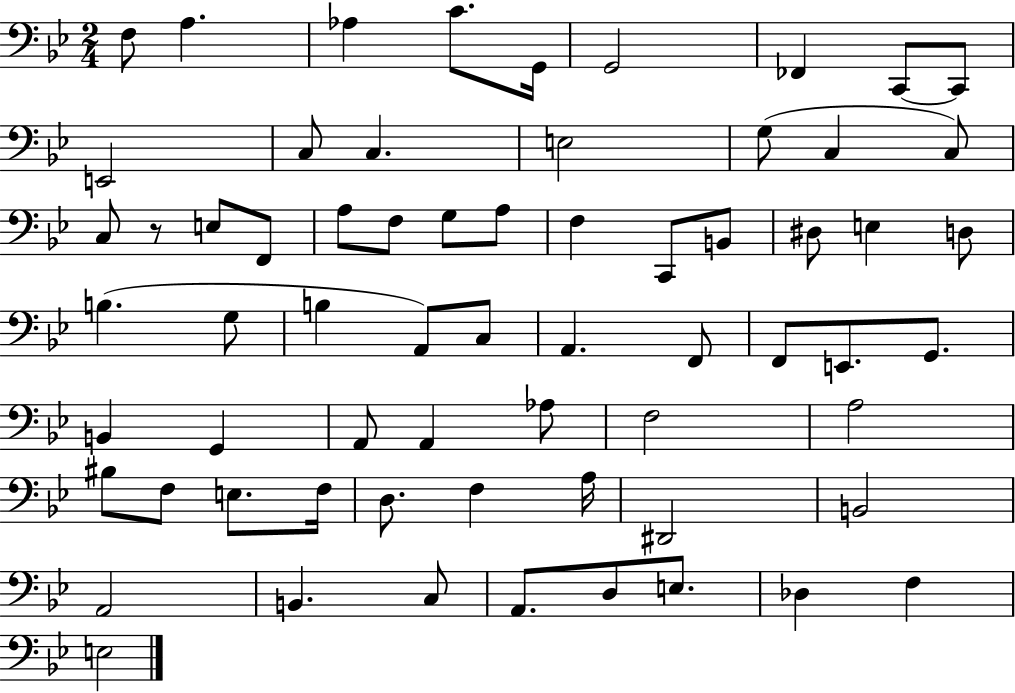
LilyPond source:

{
  \clef bass
  \numericTimeSignature
  \time 2/4
  \key bes \major
  f8 a4. | aes4 c'8. g,16 | g,2 | fes,4 c,8~ c,8 | \break e,2 | c8 c4. | e2 | g8( c4 c8) | \break c8 r8 e8 f,8 | a8 f8 g8 a8 | f4 c,8 b,8 | dis8 e4 d8 | \break b4.( g8 | b4 a,8) c8 | a,4. f,8 | f,8 e,8. g,8. | \break b,4 g,4 | a,8 a,4 aes8 | f2 | a2 | \break bis8 f8 e8. f16 | d8. f4 a16 | dis,2 | b,2 | \break a,2 | b,4. c8 | a,8. d8 e8. | des4 f4 | \break e2 | \bar "|."
}